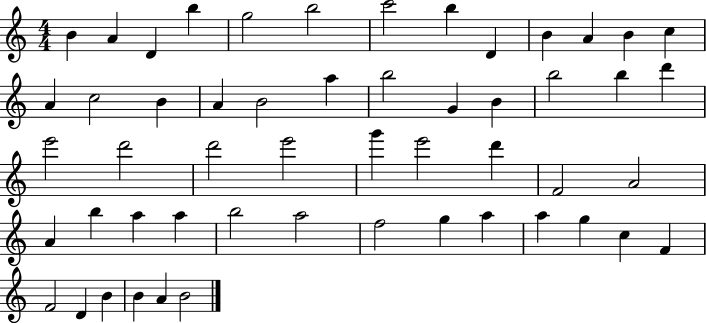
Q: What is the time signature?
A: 4/4